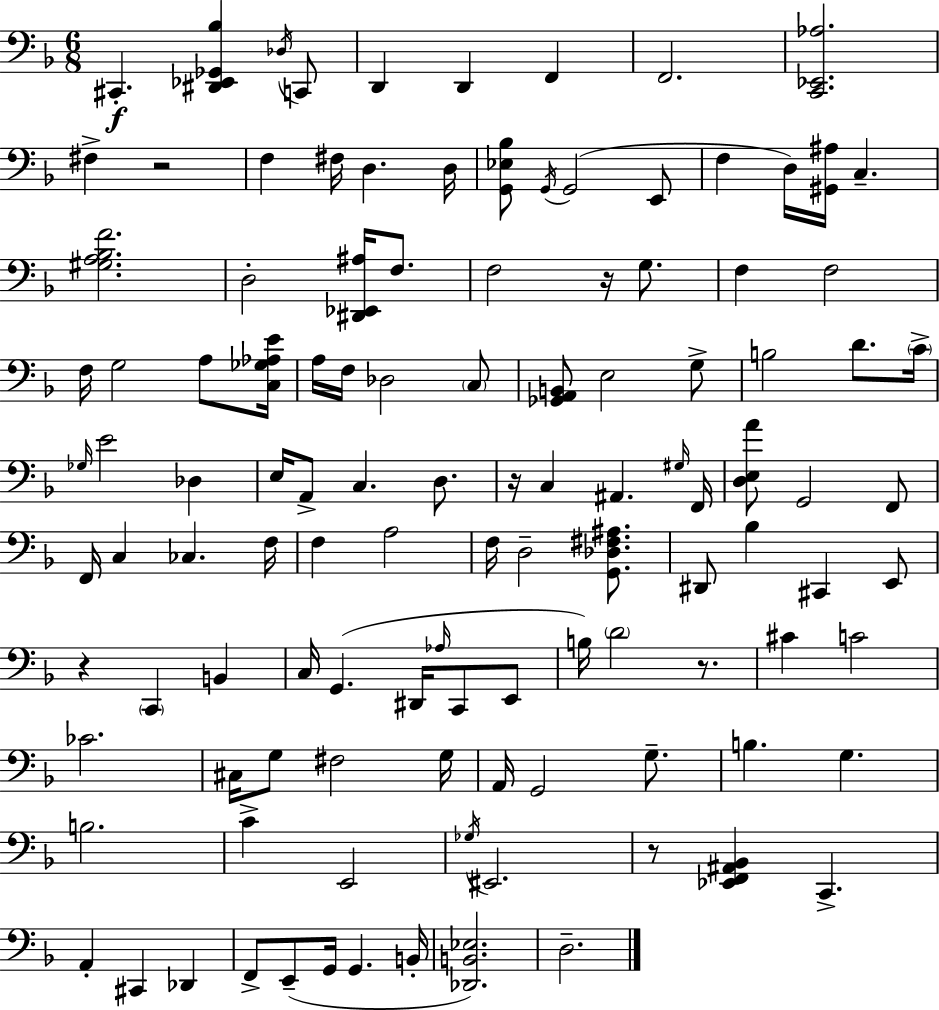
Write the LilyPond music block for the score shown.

{
  \clef bass
  \numericTimeSignature
  \time 6/8
  \key d \minor
  cis,4.-.\f <dis, ees, ges, bes>4 \acciaccatura { des16 } c,8 | d,4 d,4 f,4 | f,2. | <c, ees, aes>2. | \break fis4-> r2 | f4 fis16 d4. d16 | <g, ees bes>8 \acciaccatura { g,16 } g,2( e,8 | f4 d16) <gis, ais>16 c4.-- | \break <gis a bes f'>2. | d2-. <dis, ees, ais>16 f8. | f2 r16 g8. | f4 f2 | \break f16 g2 a8 <c ges aes e'>16 | a16 f16 des2 \parenthesize c8 | <ges, a, b,>8 e2 g8-> | b2 d'8. \parenthesize c'16-> | \break \grace { ges16 } e'2 des4 | e16 a,8-> c4. d8. | r16 c4 ais,4. \grace { gis16 } f,16 | <d e a'>8 g,2 f,8 | \break f,16 c4 ces4. f16 | f4 a2 | f16 d2-- <g, des fis ais>8. | dis,8 bes4 cis,4 e,8 | \break r4 \parenthesize c,4 b,4 | c16 g,4.( dis,16 \grace { aes16 } c,8 e,8 | b16) \parenthesize d'2 r8. | cis'4 c'2 | \break ces'2. | cis16 g8 fis2 g16 | a,16 g,2 g8.-- | b4. g4. | \break b2. | c'4-> e,2 | \acciaccatura { ges16 } eis,2. | r8 <ees, f, ais, bes,>4 c,4.-> | \break a,4-. cis,4 des,4 | f,8-> e,8--( g,16 g,4. b,16-. | <des, b, ees>2.) | d2.-- | \break \bar "|."
}